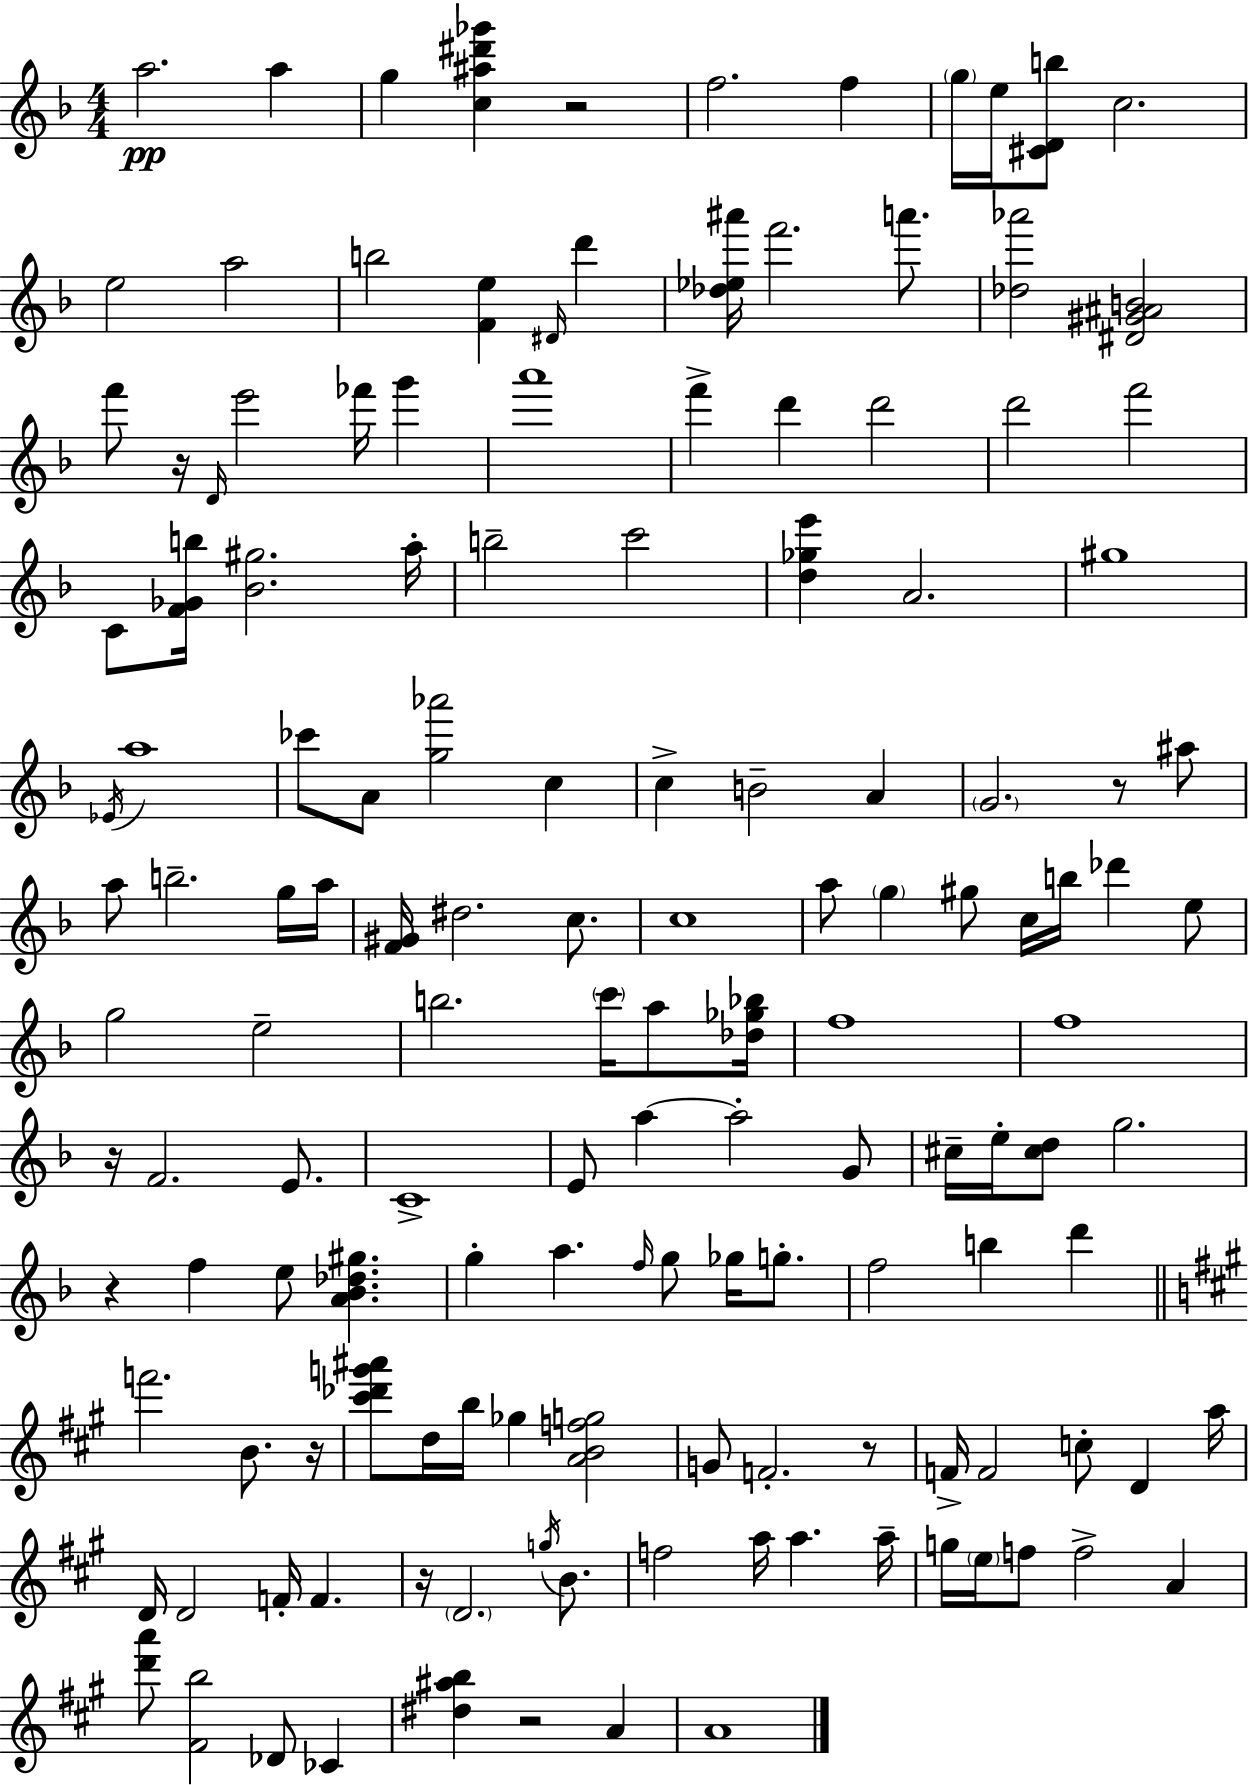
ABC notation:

X:1
T:
M:4/4
L:1/8
K:Dm
!pp!a6 a2 | g2 [c^a^d'_g']2 z4 | f6 f2 | g/2 e/2 [^CD=b] =c6 |
e4 a4 | =b4 [Fe]2 {^D/2} =d'2 | [_d_e^a']/2 f'6 =a'3/2 | [_d_a']4 [^D^G^A=B]4 |
f' z/2 {D/2} e'4 _f'/2 g'2 | a'8 | !accent!f'2 d'2 d'4 | d'4 f'4 |
C [F_G=b]/2 [_B^g]6 .a/2 | !tenuto!=b4 c'4 | [d_ge']2 A6 | ^g8 |
{/_E/2} a8 | _c' A [g_a']4 =c2 | !accent!c2 !tenuto!=B4 A2 | G6 z ^a |
a !tenuto!=b6 g/2 a/2 | [F^G]/2 ^d6 c3/2 | c8 | a g2 ^g c/2 =b/2 _d'2 e |
g4 !tenuto!e4 | =b6 c'/2 a [_d_g_b]/2 | f8 | f8 |
z/2 F6 E3/2 | !accent!C8 | E a2- .a4 G | !tenuto!^c/2 .e/2 [^cd] g6 |
z2 f2 e [AB_d^g]3 | .g2 a3 {f/2} g _g/2 .=g3/2 | f4 =b2 d'2 ||
K:A
=f'6 B3/2 z/2 | [c'_d'=g'^a'] =d/2 b/2 _g2 [=AB=f=g]4 | =G .=F6 z | !accent!=F/2 =F4 .=c D2 a/2 |
D/2 D4 .=F/2 =F3 | z/2 D6 {/=g/2} B3/2 | =f4 a/2 a3 !tenuto!a/2 | =g/2 e/2 =f !accent!=f4 A2 |
[d'a'] [Fb]4 _D _C2 | [^d^ab]2 z4 =A2 | A8 |]